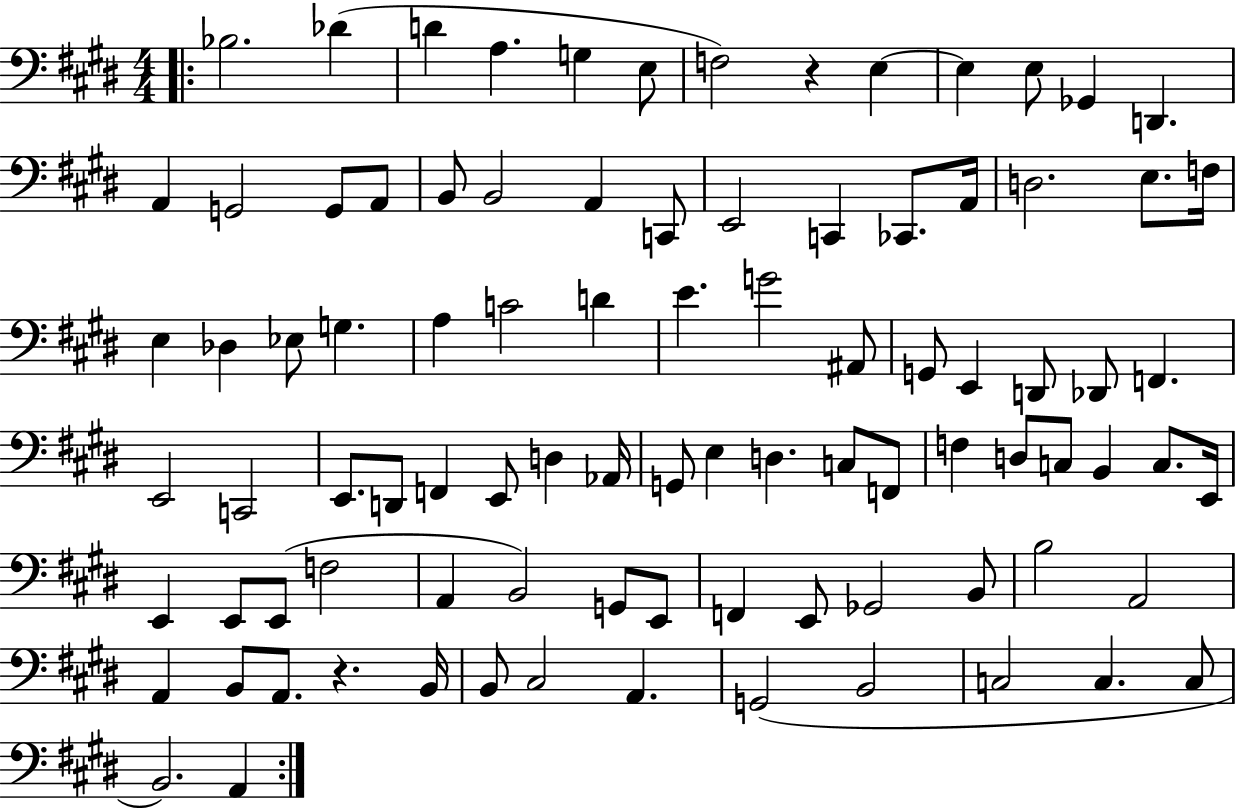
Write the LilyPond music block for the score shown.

{
  \clef bass
  \numericTimeSignature
  \time 4/4
  \key e \major
  \repeat volta 2 { \bar ".|:" bes2. des'4( | d'4 a4. g4 e8 | f2) r4 e4~ | e4 e8 ges,4 d,4. | \break a,4 g,2 g,8 a,8 | b,8 b,2 a,4 c,8 | e,2 c,4 ces,8. a,16 | d2. e8. f16 | \break e4 des4 ees8 g4. | a4 c'2 d'4 | e'4. g'2 ais,8 | g,8 e,4 d,8 des,8 f,4. | \break e,2 c,2 | e,8. d,8 f,4 e,8 d4 aes,16 | g,8 e4 d4. c8 f,8 | f4 d8 c8 b,4 c8. e,16 | \break e,4 e,8 e,8( f2 | a,4 b,2) g,8 e,8 | f,4 e,8 ges,2 b,8 | b2 a,2 | \break a,4 b,8 a,8. r4. b,16 | b,8 cis2 a,4. | g,2( b,2 | c2 c4. c8 | \break b,2.) a,4 | }
}